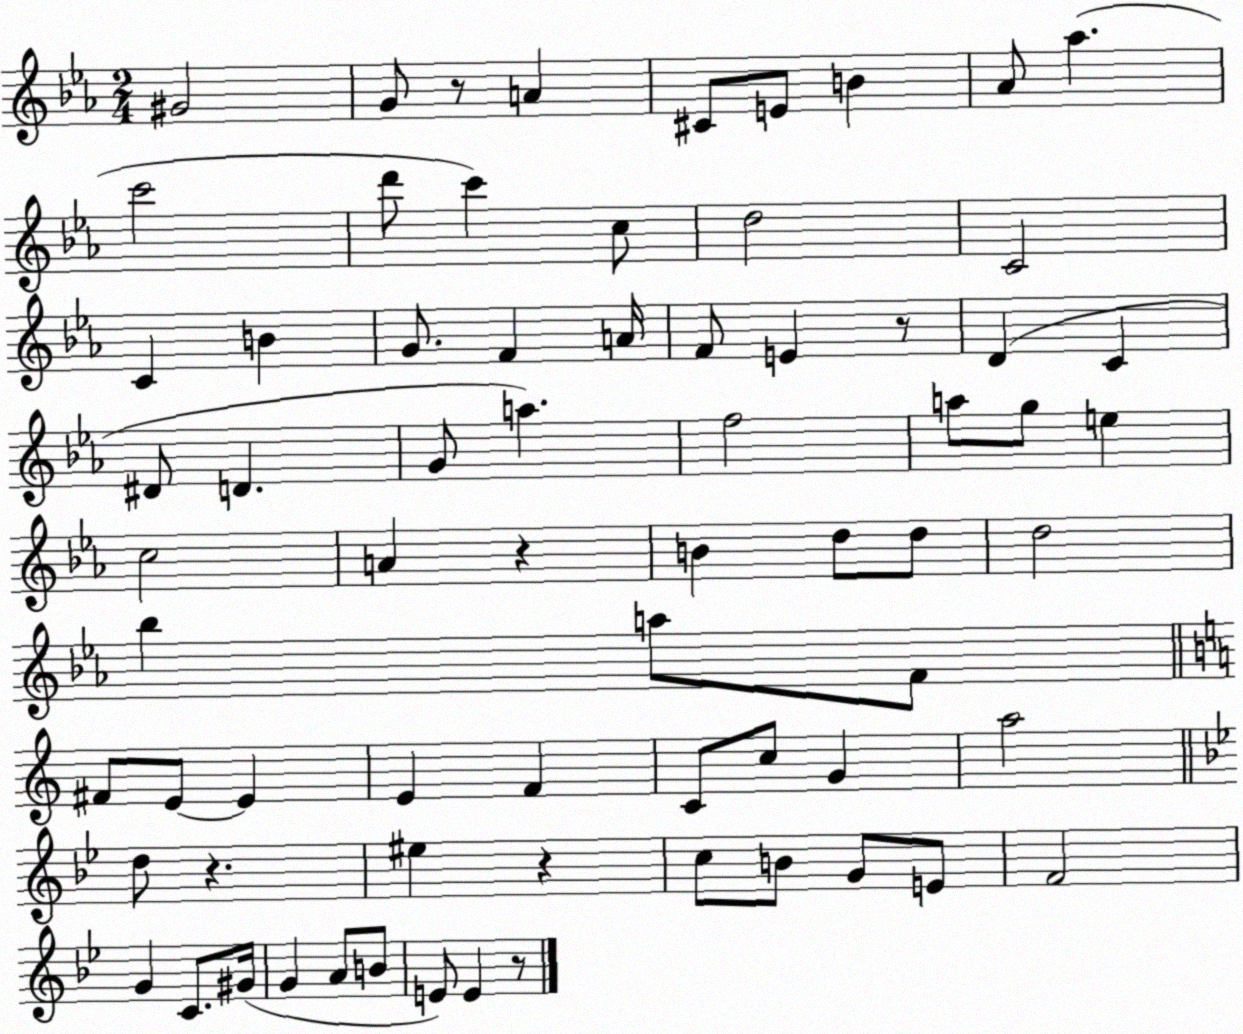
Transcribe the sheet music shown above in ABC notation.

X:1
T:
M:2/4
L:1/8
K:Eb
^G4 | G z =A2 | ^C =E =B2 | A (a3 |
c'4 | d' c'2) c | d4 | C4 |
C2 =B2 | G3/2 F2 =A/2 | F =E2 z | (D2 C2 |
^D =D3 | G =a3) | f4 | =a g =e2 |
c4 | =A2 z2 | =B2 d d | d4 |
b2 =a F ||
K:C
^F E- E2 | E2 F2 | C c G2 | a4 ||
K:Bb
d z3 | ^e2 z2 | c =B G =E | F4 |
G2 C3/2 (^G/2 | G2 A =B | =E) =E2 z |]